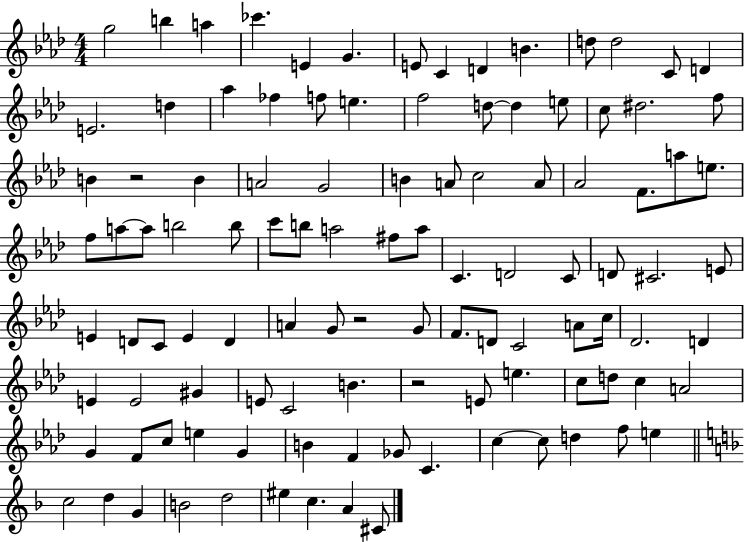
G5/h B5/q A5/q Cb6/q. E4/q G4/q. E4/e C4/q D4/q B4/q. D5/e D5/h C4/e D4/q E4/h. D5/q Ab5/q Fb5/q F5/e E5/q. F5/h D5/e D5/q E5/e C5/e D#5/h. F5/e B4/q R/h B4/q A4/h G4/h B4/q A4/e C5/h A4/e Ab4/h F4/e. A5/e E5/e. F5/e A5/e A5/e B5/h B5/e C6/e B5/e A5/h F#5/e A5/e C4/q. D4/h C4/e D4/e C#4/h. E4/e E4/q D4/e C4/e E4/q D4/q A4/q G4/e R/h G4/e F4/e. D4/e C4/h A4/e C5/s Db4/h. D4/q E4/q E4/h G#4/q E4/e C4/h B4/q. R/h E4/e E5/q. C5/e D5/e C5/q A4/h G4/q F4/e C5/e E5/q G4/q B4/q F4/q Gb4/e C4/q. C5/q C5/e D5/q F5/e E5/q C5/h D5/q G4/q B4/h D5/h E#5/q C5/q. A4/q C#4/e